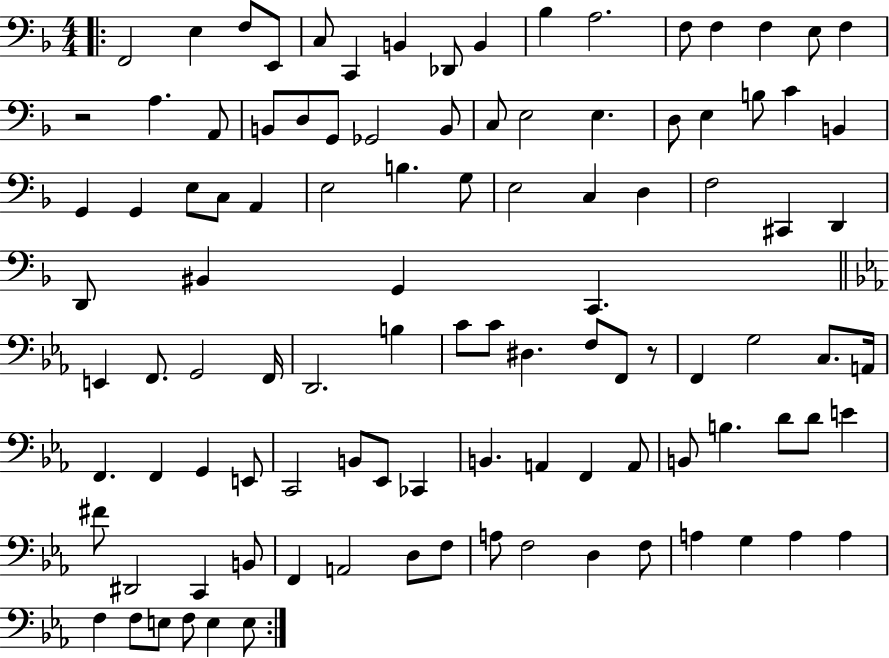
F2/h E3/q F3/e E2/e C3/e C2/q B2/q Db2/e B2/q Bb3/q A3/h. F3/e F3/q F3/q E3/e F3/q R/h A3/q. A2/e B2/e D3/e G2/e Gb2/h B2/e C3/e E3/h E3/q. D3/e E3/q B3/e C4/q B2/q G2/q G2/q E3/e C3/e A2/q E3/h B3/q. G3/e E3/h C3/q D3/q F3/h C#2/q D2/q D2/e B#2/q G2/q C2/q. E2/q F2/e. G2/h F2/s D2/h. B3/q C4/e C4/e D#3/q. F3/e F2/e R/e F2/q G3/h C3/e. A2/s F2/q. F2/q G2/q E2/e C2/h B2/e Eb2/e Cb2/q B2/q. A2/q F2/q A2/e B2/e B3/q. D4/e D4/e E4/q F#4/e D#2/h C2/q B2/e F2/q A2/h D3/e F3/e A3/e F3/h D3/q F3/e A3/q G3/q A3/q A3/q F3/q F3/e E3/e F3/e E3/q E3/e